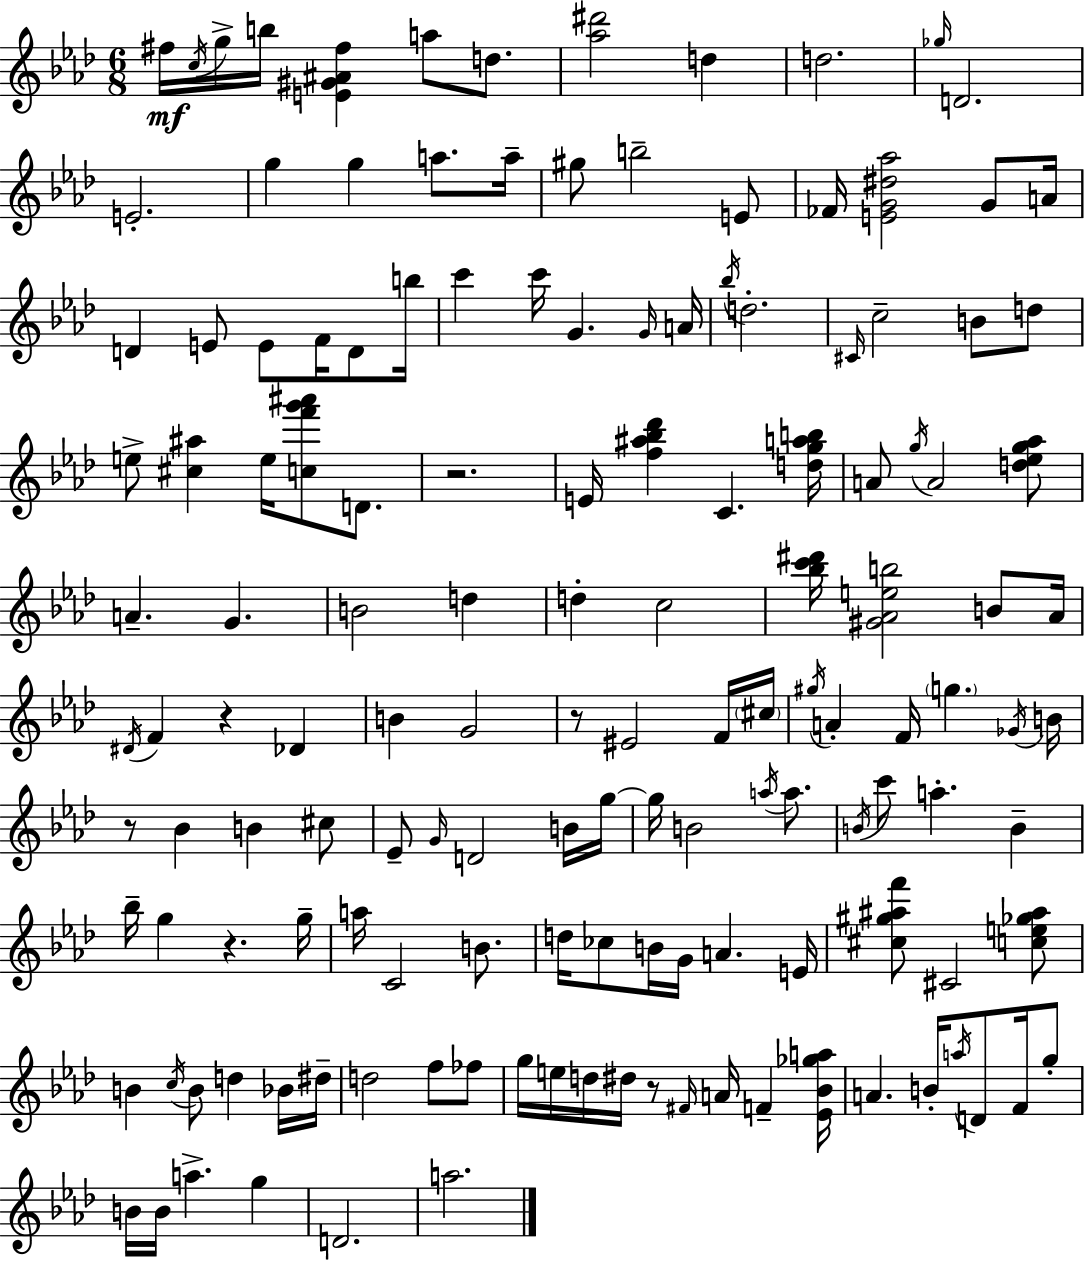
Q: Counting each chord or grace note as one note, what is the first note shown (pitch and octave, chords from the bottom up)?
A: F#5